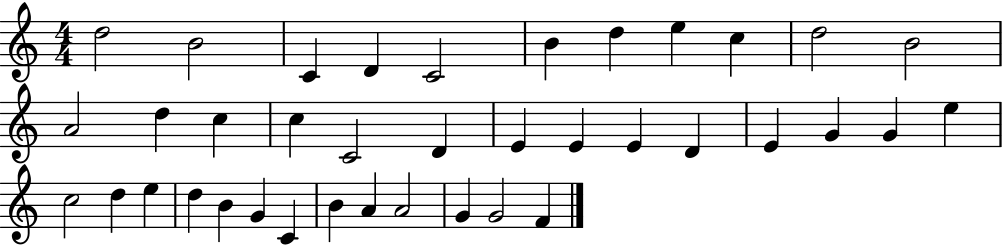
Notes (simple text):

D5/h B4/h C4/q D4/q C4/h B4/q D5/q E5/q C5/q D5/h B4/h A4/h D5/q C5/q C5/q C4/h D4/q E4/q E4/q E4/q D4/q E4/q G4/q G4/q E5/q C5/h D5/q E5/q D5/q B4/q G4/q C4/q B4/q A4/q A4/h G4/q G4/h F4/q